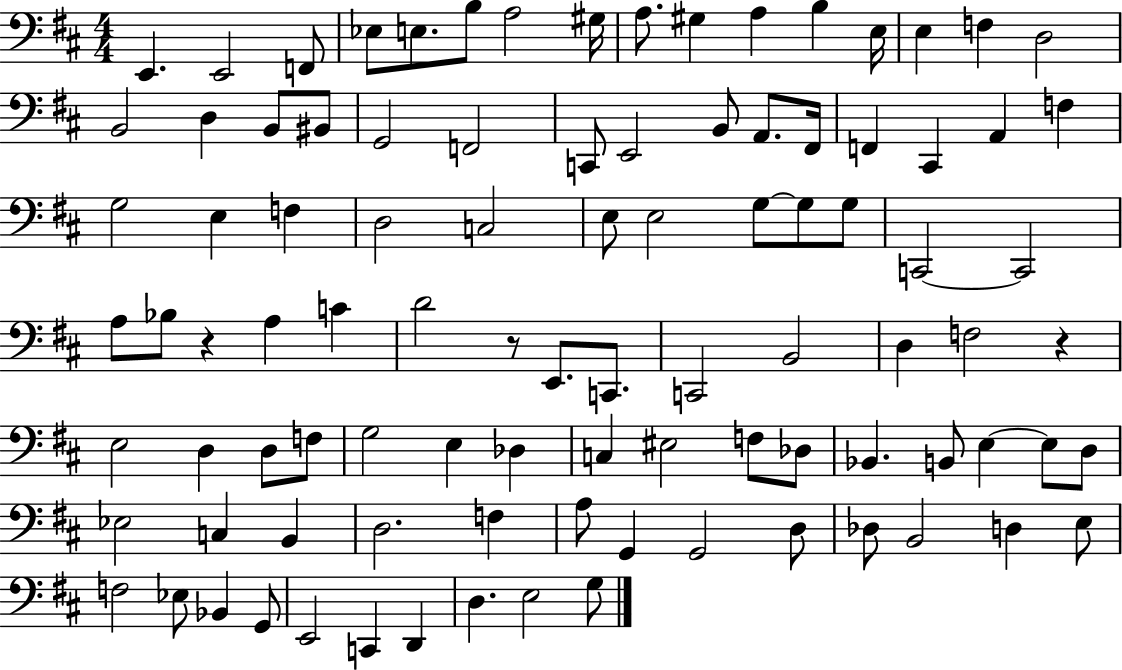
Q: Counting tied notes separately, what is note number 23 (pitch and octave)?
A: C2